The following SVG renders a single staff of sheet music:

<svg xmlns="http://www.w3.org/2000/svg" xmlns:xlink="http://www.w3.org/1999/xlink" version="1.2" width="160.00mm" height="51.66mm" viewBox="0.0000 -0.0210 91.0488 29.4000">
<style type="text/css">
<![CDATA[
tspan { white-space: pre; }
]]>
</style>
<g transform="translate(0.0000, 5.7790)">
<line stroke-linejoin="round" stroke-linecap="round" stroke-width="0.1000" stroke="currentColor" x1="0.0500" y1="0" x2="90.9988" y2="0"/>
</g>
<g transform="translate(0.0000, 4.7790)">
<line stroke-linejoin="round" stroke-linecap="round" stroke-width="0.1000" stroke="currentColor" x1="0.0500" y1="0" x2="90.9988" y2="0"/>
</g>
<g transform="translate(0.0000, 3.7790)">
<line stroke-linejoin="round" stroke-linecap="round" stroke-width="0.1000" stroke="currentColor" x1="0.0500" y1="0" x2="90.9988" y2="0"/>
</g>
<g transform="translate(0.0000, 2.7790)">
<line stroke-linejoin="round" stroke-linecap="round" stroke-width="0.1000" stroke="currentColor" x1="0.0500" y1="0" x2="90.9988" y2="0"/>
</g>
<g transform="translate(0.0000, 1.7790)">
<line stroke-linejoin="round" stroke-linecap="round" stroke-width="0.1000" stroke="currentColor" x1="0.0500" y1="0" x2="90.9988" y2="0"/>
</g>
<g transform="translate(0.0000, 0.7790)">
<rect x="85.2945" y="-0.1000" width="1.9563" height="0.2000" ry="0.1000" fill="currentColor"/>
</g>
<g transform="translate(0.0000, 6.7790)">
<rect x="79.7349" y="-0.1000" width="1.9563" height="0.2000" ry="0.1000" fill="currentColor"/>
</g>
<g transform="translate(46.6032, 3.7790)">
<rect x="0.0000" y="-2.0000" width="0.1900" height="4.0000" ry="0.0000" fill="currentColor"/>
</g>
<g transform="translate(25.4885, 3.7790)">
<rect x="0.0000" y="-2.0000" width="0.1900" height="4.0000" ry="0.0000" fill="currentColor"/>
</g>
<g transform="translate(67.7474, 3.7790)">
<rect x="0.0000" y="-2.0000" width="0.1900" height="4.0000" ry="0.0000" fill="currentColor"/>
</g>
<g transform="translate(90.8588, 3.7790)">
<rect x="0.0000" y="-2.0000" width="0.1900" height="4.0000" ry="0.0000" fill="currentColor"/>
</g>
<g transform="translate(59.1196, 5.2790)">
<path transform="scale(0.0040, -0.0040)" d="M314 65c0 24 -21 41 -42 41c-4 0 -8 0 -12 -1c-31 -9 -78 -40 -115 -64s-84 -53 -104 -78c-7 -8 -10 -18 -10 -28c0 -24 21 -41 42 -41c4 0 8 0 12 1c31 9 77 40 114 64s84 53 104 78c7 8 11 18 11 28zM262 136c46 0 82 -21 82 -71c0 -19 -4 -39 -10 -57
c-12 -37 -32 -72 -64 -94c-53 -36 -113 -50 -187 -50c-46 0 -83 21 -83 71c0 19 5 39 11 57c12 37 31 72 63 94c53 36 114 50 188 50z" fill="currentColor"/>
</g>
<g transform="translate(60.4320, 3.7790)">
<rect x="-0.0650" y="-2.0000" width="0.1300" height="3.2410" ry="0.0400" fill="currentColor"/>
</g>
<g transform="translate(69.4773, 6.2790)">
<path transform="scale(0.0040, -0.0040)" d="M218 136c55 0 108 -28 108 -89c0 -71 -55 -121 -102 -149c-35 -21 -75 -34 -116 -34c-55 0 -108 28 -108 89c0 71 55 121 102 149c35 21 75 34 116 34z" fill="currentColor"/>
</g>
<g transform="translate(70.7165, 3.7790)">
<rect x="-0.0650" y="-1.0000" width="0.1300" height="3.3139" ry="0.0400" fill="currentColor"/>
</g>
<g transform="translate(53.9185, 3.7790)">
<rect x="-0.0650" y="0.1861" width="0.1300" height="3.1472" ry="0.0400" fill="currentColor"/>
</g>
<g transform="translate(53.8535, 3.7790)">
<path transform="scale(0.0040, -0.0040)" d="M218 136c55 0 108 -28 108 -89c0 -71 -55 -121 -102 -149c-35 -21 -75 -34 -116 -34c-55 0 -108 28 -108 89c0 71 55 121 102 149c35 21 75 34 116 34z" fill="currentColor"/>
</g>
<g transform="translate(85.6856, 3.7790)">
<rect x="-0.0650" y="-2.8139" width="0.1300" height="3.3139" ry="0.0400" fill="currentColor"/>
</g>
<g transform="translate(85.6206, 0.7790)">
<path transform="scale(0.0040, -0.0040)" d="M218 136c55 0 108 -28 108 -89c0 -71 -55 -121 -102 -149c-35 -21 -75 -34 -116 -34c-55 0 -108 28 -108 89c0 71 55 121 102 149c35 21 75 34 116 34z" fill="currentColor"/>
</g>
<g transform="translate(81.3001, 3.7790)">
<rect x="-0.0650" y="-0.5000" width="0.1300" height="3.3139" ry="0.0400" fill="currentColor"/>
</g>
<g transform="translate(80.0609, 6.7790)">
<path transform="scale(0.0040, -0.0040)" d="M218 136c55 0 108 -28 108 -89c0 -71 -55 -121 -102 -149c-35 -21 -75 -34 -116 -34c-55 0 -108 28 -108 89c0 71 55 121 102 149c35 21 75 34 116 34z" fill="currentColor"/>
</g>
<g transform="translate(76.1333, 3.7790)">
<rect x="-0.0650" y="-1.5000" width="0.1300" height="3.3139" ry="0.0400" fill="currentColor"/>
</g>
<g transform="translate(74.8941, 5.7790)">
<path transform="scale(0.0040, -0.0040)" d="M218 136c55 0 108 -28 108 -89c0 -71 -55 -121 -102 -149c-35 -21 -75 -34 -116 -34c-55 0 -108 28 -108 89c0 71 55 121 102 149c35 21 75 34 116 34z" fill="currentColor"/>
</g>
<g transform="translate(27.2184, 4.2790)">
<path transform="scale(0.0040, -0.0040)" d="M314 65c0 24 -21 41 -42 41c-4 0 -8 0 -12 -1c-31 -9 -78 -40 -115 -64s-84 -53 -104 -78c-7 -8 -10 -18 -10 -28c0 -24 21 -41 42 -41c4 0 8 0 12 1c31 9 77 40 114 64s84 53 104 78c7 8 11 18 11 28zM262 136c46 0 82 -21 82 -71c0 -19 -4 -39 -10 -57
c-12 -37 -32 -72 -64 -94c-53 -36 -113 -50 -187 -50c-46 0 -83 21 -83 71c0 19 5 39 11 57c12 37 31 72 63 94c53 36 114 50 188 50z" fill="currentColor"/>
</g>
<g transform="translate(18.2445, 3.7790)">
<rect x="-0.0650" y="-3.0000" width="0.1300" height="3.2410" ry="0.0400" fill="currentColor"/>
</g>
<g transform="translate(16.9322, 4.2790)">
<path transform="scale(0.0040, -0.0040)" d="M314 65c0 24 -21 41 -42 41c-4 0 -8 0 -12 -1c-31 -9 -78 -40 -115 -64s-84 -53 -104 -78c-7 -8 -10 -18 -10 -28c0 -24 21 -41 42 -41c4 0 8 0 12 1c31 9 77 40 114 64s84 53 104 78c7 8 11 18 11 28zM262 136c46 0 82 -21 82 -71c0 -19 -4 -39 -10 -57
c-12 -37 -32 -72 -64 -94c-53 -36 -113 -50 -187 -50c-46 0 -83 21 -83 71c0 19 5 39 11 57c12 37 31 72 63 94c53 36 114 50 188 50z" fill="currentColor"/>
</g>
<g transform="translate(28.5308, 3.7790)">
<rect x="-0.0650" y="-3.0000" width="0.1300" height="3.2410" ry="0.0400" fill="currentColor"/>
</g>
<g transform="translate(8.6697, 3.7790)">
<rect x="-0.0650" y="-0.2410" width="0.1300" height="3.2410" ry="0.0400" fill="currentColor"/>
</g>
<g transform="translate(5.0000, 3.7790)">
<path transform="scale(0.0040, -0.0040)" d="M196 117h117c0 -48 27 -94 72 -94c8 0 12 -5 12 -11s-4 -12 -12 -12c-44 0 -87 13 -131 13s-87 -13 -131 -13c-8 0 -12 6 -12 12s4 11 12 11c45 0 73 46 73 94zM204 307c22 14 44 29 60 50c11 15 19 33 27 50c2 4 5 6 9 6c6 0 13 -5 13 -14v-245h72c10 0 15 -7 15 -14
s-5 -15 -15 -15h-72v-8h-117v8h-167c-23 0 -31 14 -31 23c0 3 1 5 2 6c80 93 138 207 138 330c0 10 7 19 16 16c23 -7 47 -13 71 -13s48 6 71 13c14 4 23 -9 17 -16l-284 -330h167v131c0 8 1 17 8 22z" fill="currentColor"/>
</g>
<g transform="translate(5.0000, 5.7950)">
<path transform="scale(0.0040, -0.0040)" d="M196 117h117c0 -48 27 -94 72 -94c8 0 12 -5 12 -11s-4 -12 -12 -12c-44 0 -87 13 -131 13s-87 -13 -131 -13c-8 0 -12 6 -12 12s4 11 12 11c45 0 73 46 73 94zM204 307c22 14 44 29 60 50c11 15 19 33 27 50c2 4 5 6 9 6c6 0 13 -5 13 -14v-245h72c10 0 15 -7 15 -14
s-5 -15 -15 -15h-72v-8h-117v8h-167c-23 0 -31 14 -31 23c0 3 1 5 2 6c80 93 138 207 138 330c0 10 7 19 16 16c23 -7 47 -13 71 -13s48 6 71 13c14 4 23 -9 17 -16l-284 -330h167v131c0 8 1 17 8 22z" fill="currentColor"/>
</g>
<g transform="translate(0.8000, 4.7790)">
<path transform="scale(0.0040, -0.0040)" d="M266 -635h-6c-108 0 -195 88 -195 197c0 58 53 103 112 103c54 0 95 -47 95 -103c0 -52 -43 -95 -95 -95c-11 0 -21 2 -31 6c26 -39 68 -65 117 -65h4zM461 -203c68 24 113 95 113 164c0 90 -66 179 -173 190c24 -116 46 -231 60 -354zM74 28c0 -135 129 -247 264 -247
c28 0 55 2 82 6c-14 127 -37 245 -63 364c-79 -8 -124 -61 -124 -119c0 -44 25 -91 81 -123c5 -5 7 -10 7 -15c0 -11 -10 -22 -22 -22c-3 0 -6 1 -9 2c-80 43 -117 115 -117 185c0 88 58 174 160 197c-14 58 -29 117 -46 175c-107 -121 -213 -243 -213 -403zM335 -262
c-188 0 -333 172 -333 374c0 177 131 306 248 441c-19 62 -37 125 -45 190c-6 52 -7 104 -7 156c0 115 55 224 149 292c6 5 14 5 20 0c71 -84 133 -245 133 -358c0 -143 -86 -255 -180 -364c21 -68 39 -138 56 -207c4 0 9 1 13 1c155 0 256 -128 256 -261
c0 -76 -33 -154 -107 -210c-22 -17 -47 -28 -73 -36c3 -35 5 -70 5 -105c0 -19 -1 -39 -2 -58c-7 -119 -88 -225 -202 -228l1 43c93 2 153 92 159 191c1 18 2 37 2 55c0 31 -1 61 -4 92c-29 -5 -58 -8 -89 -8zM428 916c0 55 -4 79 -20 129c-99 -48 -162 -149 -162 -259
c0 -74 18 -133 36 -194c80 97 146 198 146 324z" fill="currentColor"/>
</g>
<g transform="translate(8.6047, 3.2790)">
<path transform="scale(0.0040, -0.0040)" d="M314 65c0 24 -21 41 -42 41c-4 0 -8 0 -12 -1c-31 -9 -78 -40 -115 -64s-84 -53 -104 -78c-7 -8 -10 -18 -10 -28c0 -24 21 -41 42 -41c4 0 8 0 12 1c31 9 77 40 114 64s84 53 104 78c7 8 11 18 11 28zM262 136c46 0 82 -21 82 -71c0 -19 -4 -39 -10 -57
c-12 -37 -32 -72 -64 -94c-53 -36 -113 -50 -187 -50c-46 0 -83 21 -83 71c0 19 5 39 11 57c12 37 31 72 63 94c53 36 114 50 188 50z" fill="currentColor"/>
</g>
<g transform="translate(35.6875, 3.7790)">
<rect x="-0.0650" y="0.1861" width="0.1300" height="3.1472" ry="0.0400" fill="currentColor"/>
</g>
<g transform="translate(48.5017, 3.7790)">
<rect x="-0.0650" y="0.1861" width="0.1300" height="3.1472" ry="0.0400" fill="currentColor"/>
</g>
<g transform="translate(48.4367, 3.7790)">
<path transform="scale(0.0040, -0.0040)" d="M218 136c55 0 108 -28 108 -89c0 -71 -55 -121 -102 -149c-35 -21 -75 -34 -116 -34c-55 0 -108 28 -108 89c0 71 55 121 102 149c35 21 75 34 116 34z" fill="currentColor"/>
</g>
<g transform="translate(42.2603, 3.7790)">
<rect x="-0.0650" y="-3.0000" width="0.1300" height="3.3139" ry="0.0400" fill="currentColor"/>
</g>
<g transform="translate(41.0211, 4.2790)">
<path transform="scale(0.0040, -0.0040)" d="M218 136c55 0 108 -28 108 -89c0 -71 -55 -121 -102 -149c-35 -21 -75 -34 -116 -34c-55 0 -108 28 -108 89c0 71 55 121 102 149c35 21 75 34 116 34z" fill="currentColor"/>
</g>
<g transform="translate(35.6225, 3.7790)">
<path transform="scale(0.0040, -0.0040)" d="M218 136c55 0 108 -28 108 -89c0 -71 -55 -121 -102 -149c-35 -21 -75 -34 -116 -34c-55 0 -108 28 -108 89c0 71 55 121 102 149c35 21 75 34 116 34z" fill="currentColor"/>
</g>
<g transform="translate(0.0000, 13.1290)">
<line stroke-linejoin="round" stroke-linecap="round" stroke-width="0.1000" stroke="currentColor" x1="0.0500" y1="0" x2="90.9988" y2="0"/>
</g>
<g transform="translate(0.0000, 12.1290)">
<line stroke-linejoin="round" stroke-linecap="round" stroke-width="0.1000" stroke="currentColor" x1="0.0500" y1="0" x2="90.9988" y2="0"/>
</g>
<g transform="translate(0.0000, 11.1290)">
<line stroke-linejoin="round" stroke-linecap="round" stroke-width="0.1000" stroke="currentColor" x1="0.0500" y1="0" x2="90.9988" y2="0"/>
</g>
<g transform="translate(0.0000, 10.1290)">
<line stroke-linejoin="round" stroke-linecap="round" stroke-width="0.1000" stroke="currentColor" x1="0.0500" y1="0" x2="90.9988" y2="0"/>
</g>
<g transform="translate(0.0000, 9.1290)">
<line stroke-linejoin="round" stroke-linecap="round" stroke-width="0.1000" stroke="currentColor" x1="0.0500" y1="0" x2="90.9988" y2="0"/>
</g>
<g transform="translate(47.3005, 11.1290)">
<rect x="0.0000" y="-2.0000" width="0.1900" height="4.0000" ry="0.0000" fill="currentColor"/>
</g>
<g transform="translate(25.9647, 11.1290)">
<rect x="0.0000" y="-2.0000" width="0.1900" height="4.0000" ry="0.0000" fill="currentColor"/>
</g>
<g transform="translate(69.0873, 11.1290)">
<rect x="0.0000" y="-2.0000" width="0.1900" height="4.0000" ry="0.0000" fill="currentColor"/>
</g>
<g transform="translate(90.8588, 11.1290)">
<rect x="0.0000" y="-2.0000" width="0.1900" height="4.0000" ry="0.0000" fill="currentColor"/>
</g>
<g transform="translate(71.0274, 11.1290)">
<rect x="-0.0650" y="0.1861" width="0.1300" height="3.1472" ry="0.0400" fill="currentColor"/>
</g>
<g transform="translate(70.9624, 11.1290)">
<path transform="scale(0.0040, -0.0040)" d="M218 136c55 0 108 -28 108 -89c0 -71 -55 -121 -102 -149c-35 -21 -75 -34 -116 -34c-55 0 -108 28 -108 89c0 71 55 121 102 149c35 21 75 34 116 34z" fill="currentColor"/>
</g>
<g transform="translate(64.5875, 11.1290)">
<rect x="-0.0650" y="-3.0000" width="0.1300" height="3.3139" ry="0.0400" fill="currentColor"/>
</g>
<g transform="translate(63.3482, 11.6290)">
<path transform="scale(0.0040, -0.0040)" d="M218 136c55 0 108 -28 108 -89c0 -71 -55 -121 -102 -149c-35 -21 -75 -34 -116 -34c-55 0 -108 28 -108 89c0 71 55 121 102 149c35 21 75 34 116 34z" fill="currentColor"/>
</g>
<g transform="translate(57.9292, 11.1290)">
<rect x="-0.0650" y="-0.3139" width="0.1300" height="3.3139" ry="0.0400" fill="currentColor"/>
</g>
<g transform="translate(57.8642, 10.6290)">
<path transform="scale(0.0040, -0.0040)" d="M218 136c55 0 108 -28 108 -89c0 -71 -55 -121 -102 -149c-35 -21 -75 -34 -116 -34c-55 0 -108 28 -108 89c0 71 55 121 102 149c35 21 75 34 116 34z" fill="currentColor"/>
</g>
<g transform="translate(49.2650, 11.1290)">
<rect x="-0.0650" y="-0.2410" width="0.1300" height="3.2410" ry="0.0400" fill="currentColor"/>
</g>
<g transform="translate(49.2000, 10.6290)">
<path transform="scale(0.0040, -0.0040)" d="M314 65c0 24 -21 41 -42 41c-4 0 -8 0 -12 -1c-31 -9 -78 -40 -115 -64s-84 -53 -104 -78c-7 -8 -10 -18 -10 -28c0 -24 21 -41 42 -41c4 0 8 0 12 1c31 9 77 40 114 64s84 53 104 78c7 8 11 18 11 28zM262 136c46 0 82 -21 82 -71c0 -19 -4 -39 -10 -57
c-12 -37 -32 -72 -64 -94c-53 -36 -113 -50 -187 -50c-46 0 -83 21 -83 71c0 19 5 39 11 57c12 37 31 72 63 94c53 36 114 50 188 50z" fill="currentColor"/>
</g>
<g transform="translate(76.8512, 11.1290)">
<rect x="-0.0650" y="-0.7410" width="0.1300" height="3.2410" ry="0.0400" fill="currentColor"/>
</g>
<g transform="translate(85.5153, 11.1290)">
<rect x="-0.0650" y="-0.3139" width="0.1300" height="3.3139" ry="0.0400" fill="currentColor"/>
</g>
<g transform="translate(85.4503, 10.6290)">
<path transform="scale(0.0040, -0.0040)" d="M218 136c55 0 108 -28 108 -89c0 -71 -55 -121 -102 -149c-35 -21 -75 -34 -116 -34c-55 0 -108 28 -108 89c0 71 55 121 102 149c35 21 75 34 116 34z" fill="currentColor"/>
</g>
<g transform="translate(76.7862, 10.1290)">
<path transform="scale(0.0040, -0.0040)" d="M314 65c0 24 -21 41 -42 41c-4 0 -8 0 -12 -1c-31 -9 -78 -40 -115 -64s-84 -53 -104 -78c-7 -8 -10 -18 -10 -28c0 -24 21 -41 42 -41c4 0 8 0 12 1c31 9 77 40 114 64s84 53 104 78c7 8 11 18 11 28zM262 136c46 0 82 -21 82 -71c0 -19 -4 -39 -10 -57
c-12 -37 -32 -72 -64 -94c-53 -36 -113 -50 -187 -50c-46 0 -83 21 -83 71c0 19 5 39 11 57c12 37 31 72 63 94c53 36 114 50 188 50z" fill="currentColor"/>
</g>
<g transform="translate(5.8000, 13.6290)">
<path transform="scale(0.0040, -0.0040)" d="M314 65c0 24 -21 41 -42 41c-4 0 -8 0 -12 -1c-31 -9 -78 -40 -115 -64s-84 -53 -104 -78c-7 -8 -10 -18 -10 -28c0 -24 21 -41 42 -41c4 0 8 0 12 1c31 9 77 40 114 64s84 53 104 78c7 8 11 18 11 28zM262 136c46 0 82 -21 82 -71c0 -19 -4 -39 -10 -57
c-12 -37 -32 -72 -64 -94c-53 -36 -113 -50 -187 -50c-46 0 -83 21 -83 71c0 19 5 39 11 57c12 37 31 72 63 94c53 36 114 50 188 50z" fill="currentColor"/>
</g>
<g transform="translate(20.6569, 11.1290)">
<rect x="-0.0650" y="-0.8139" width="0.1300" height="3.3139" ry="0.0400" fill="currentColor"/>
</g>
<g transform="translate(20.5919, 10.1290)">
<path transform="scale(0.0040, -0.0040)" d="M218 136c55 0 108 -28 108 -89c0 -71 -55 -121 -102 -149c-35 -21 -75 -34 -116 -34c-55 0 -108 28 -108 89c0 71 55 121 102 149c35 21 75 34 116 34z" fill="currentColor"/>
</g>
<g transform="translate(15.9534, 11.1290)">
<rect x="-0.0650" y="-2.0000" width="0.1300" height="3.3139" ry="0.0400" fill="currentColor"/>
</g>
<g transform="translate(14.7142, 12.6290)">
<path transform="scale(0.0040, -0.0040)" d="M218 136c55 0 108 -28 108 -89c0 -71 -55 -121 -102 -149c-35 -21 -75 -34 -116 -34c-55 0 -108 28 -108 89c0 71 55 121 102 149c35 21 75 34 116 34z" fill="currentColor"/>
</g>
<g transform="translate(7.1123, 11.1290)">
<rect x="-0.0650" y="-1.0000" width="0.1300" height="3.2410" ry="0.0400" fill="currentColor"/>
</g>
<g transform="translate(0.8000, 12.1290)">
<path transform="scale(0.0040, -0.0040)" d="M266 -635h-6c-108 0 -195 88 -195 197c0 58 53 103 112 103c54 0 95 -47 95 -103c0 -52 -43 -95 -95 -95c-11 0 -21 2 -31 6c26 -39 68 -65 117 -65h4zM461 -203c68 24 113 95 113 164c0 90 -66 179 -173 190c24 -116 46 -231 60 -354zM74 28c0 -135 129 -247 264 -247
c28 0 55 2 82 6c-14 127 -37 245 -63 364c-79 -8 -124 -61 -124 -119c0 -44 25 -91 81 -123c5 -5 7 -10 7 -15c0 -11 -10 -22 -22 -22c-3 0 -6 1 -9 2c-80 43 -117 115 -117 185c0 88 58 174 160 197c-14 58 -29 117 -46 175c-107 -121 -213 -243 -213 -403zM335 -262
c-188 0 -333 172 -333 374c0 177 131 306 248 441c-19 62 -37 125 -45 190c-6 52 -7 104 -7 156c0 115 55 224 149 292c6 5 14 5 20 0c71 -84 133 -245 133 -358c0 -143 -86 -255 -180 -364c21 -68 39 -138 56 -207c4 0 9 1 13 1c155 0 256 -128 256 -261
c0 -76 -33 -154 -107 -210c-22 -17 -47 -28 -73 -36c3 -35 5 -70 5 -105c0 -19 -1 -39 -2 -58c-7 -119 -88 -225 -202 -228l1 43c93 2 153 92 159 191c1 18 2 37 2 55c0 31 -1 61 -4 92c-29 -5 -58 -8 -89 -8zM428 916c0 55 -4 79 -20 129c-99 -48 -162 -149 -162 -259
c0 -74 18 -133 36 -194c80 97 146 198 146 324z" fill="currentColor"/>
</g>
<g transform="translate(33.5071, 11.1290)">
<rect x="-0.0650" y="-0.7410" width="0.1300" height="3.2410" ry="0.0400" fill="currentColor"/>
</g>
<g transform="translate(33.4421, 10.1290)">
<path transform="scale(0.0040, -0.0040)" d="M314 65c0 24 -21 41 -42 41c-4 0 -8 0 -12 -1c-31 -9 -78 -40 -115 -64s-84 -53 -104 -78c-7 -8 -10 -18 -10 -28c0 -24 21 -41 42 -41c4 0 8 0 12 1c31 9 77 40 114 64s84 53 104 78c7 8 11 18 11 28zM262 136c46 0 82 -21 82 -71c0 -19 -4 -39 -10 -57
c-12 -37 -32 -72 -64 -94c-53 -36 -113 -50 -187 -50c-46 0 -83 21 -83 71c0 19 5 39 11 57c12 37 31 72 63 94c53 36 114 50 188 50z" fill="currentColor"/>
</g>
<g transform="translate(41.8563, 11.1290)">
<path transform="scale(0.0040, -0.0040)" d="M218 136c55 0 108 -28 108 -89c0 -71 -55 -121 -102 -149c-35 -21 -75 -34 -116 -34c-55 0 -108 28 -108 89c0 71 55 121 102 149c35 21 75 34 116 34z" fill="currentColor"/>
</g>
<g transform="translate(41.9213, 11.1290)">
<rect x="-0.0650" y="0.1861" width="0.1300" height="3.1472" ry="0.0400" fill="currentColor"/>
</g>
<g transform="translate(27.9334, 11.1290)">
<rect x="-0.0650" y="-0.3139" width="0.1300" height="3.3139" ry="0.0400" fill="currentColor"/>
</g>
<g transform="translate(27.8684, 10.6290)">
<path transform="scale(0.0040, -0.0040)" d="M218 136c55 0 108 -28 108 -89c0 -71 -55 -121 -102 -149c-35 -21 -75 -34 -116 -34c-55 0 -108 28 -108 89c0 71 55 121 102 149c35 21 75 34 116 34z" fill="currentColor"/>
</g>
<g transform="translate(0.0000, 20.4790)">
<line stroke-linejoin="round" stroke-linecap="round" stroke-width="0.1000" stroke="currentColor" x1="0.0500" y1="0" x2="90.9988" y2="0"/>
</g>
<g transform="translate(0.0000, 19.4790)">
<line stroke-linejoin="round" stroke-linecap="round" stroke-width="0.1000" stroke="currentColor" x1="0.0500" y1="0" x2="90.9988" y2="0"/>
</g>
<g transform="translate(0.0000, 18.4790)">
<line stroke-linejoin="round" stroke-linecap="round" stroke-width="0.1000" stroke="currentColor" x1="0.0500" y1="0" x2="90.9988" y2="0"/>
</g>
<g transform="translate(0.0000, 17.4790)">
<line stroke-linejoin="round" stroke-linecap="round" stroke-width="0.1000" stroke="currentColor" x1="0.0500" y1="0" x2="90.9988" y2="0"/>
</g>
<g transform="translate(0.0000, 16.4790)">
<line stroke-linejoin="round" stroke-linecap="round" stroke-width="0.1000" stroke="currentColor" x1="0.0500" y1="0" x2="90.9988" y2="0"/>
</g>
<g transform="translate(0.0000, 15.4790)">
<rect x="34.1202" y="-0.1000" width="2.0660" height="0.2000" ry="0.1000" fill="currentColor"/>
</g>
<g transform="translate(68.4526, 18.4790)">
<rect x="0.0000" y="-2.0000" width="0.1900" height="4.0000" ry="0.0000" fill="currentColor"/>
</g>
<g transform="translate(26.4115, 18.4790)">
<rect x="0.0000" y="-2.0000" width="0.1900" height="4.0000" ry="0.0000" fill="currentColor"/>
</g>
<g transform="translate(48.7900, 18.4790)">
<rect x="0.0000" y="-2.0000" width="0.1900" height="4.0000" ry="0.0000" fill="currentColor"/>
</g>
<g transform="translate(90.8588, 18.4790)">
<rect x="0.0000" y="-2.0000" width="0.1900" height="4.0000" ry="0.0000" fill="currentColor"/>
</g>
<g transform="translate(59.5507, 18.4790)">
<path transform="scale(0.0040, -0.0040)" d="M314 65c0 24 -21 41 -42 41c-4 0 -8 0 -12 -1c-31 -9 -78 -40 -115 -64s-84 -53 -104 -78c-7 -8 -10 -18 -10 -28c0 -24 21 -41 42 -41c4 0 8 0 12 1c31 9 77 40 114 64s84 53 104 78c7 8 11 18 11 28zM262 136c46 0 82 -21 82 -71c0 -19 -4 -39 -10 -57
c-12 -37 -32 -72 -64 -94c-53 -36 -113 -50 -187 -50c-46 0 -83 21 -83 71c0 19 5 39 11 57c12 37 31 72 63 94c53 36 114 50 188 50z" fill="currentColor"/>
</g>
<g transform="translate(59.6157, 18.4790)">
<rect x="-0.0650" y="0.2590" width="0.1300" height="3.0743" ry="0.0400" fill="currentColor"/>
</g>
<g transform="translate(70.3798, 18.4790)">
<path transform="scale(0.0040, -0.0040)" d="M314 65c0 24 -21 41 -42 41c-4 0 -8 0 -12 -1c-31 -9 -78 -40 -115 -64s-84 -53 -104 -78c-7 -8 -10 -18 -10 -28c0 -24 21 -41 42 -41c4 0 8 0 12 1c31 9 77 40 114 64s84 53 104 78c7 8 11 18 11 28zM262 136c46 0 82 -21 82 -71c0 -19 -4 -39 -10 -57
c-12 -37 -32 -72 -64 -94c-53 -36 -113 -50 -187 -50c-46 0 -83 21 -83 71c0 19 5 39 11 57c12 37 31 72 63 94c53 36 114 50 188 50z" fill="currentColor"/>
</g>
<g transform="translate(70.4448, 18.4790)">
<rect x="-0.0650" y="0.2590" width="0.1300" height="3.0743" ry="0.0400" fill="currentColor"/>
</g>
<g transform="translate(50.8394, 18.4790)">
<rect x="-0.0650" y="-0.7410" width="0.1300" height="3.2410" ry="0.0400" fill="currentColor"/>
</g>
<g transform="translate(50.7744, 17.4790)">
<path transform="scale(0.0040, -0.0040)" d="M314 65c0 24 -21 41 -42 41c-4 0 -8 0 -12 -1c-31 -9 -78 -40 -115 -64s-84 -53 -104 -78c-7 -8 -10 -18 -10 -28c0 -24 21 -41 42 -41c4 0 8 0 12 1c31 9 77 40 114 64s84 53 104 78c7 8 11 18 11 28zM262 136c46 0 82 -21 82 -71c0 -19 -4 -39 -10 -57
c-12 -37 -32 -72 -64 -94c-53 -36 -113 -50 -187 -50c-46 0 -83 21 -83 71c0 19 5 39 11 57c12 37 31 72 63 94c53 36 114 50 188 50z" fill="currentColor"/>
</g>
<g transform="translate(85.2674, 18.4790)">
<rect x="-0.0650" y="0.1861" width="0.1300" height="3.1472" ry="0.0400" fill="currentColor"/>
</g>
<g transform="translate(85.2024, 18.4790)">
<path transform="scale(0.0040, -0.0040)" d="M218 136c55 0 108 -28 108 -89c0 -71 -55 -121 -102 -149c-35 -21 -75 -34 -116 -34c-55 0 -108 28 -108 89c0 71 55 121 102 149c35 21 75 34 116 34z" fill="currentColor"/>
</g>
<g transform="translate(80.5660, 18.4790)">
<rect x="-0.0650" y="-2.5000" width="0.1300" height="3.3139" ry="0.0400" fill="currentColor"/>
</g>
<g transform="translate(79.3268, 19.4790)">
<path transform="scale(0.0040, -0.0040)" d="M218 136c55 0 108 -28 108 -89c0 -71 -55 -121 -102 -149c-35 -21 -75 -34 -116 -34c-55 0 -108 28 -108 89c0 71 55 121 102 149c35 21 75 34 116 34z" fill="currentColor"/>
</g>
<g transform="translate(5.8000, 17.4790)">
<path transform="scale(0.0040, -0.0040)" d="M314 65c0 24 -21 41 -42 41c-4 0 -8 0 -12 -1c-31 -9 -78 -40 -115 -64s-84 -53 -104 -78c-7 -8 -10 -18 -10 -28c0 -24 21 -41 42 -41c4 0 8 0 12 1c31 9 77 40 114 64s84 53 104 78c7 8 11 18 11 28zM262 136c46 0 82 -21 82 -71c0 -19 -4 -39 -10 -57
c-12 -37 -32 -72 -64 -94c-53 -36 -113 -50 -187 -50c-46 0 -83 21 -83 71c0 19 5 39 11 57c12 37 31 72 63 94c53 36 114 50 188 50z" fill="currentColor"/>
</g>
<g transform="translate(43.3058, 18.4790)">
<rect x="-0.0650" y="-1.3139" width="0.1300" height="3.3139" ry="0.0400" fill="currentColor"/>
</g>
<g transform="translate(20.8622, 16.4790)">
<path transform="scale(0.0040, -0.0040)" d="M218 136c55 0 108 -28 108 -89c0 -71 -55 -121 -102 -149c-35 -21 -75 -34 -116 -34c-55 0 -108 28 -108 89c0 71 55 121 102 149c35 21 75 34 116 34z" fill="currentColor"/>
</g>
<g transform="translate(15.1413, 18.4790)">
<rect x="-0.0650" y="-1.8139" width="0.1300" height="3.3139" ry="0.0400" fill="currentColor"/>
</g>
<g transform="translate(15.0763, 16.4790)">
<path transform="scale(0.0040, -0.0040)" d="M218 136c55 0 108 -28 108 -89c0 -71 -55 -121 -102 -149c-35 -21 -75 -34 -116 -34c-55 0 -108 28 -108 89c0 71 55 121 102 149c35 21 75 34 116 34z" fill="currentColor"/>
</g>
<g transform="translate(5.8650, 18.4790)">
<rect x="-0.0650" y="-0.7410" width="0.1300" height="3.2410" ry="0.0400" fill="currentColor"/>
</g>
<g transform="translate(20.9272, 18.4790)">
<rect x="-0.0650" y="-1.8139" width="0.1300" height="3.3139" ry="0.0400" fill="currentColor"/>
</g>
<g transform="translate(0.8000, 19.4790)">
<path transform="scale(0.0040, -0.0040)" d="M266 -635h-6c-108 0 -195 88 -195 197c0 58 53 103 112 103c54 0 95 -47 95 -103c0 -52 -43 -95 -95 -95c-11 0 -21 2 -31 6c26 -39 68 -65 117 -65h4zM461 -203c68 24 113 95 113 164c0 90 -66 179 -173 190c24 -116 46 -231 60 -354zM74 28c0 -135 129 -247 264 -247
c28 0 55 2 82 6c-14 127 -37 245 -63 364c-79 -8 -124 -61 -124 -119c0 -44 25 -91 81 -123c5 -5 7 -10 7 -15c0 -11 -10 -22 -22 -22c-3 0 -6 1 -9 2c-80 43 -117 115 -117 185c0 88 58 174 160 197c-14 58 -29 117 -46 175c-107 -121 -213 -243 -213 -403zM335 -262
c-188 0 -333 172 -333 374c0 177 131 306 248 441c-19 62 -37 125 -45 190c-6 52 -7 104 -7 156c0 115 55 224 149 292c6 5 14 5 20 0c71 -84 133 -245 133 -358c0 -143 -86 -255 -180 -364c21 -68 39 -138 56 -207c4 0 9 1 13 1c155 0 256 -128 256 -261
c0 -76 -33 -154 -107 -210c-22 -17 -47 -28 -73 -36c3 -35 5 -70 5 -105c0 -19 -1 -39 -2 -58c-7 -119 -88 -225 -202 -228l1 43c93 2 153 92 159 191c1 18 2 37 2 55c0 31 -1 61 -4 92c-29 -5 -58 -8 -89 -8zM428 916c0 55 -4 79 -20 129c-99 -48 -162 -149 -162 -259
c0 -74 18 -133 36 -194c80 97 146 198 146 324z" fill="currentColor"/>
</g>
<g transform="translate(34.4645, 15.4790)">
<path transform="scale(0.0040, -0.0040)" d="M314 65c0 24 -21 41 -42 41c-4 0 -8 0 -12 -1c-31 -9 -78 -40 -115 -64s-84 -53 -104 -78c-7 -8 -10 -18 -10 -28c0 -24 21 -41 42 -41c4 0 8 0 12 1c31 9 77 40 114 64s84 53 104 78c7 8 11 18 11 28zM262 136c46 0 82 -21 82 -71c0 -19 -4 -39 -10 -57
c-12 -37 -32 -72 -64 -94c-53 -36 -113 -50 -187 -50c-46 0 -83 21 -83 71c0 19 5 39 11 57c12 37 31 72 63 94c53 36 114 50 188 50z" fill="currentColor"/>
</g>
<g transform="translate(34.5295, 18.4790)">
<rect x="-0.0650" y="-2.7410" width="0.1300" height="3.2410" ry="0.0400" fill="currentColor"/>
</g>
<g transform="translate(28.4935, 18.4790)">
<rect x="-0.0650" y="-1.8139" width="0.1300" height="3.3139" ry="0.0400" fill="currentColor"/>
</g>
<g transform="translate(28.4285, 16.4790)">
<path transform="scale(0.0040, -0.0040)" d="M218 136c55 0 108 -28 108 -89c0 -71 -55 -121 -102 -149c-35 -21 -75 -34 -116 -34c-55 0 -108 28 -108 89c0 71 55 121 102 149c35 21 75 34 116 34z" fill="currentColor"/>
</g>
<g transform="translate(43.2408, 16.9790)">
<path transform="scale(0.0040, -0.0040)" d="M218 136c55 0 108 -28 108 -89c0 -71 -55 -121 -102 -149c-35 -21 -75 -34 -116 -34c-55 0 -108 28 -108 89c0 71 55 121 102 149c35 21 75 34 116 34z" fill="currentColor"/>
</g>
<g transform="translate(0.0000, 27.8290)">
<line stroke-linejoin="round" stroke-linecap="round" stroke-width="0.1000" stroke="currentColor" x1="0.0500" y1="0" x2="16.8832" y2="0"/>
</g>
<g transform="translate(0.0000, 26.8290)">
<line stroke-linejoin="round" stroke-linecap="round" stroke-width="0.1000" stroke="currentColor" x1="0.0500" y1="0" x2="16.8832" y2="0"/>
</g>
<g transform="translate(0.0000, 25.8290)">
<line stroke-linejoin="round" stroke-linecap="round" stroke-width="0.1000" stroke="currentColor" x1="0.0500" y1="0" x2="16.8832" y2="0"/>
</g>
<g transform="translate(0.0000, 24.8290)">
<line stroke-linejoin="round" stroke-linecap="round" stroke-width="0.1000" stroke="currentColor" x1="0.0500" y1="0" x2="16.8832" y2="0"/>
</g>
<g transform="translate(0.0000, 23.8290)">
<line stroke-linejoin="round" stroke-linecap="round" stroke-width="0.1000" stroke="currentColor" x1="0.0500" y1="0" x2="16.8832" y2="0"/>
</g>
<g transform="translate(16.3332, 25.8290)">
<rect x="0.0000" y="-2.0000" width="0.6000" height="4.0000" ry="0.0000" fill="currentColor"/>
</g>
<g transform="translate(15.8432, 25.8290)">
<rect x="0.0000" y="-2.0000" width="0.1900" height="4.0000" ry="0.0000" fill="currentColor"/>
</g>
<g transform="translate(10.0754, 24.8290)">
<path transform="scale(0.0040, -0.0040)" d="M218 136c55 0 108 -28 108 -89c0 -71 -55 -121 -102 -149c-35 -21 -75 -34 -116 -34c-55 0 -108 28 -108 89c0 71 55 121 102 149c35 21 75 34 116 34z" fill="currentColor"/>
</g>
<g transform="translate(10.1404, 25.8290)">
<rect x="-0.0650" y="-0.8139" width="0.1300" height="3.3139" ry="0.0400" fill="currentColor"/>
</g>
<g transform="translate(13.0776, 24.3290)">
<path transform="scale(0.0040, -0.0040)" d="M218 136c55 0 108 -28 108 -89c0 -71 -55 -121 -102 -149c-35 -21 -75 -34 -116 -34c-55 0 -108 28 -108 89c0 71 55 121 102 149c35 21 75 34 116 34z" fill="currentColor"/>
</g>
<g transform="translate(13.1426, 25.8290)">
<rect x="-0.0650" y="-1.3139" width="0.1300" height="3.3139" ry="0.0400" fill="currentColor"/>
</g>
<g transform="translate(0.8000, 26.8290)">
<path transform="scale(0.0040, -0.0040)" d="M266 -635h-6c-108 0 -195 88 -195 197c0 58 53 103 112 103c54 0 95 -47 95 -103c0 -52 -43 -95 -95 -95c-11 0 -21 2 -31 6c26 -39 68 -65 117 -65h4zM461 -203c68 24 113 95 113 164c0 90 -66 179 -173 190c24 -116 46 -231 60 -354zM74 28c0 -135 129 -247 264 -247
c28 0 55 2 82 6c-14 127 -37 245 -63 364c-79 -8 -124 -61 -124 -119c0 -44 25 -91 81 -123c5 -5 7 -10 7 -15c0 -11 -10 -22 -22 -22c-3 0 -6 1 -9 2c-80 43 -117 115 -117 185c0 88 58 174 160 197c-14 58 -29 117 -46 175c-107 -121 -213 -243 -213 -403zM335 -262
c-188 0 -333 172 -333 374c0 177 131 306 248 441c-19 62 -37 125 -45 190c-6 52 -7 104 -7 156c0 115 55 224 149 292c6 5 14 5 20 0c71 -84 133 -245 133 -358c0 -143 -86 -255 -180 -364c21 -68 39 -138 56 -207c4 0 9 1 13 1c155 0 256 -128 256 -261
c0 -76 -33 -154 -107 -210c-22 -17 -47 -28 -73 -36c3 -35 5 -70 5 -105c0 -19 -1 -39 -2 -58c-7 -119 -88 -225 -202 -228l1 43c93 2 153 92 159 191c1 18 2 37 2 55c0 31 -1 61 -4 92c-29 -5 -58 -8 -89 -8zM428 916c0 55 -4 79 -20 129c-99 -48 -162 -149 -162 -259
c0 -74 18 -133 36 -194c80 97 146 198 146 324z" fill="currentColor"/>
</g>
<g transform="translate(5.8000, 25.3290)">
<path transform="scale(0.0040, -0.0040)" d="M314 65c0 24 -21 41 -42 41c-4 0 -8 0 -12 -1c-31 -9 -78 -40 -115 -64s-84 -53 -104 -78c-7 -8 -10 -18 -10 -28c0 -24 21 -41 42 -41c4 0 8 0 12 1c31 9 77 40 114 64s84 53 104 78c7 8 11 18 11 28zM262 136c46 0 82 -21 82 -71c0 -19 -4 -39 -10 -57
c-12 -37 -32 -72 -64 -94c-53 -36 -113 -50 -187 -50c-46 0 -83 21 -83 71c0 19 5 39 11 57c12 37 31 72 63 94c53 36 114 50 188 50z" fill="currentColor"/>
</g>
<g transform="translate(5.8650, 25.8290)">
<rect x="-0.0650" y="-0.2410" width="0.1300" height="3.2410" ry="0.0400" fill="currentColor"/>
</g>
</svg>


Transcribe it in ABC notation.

X:1
T:
M:4/4
L:1/8
K:C
c4 A4 | A4 B2 A2 | B2 B2 F4 | D2 E2 C2 a2 |
D4 F2 d2 | c2 d4 B2 | c4 c2 A2 | B2 d4 c2 |
d4 f2 f2 | f2 a4 e2 | d4 B4 | B4 G2 B2 |
c4 d2 e2 |]